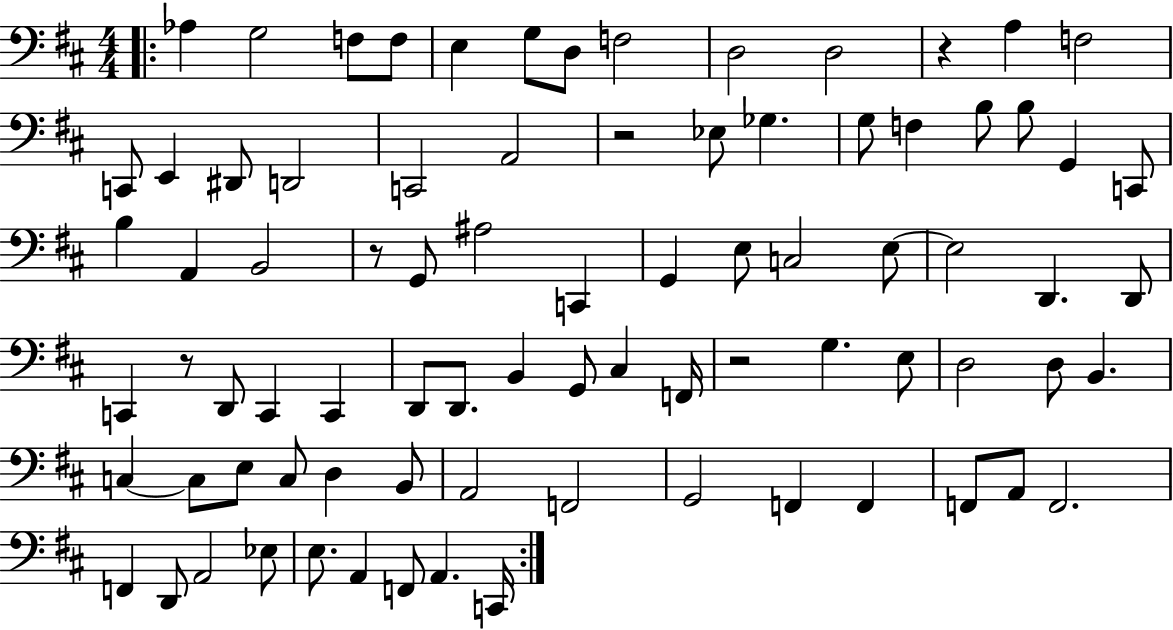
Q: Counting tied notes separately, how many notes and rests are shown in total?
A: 82